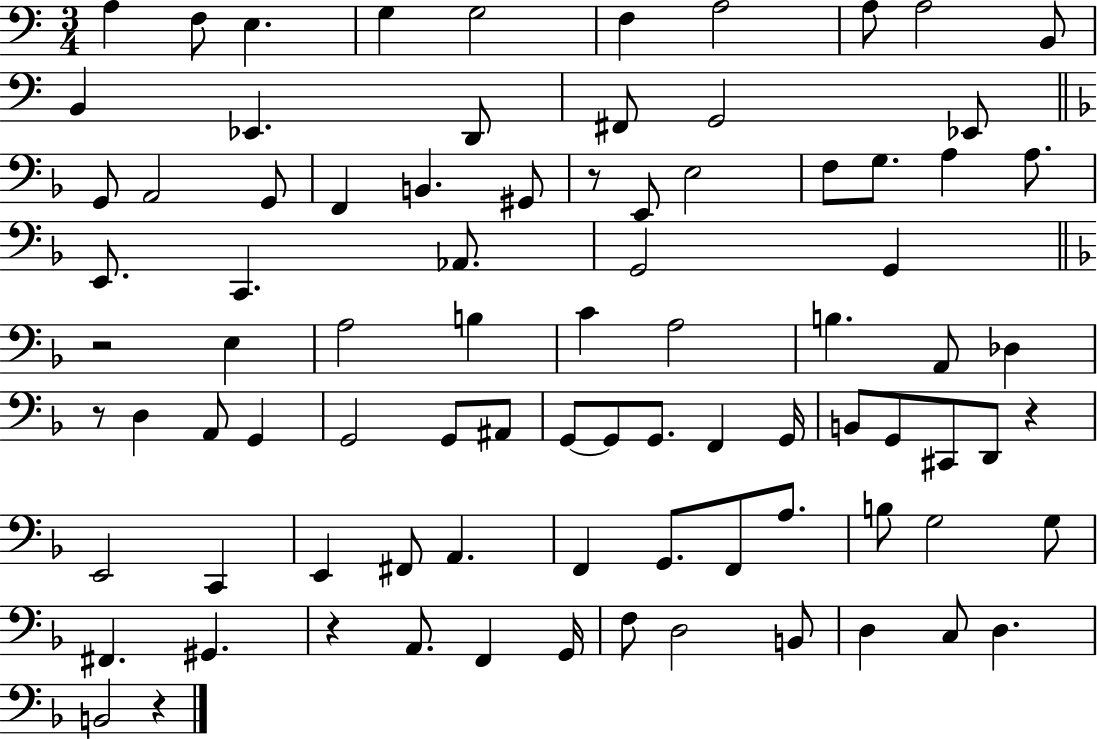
X:1
T:
M:3/4
L:1/8
K:C clef=bass
A,2 F, E,3 | G,2 G,4 | F,2 A,4 | A, A,4 B,, |
B,,2 _E,,3 D,, | ^F,, G,,4 _E,, ||
K:Dm clef=bass
G,, A,,4 G,, | F,,2 =B,,3 ^G,, | z E,, E,4 | F, G,3/2 A,2 A,3/2 |
E,,3/2 C,,3 _A,,3/2 | G,,4 G,,2 ||
K:F clef=bass
z4 E,2 | A,4 =B,2 | C2 A,4 | =B,3 A,, _D,2 |
z D,2 A,, G,,2 | G,,4 G,, ^A,, | G,,- G,, G,,3/2 F,,2 G,,/2 | =B,, G,, ^C,, D,, z2 |
E,,4 C,,2 | E,,2 ^F,, A,,3 | F,,2 G,,3/2 F,, A,3/2 | =B, G,4 G, |
^F,,3 ^G,,3 | z2 A,,3/2 F,,2 G,,/2 | F, D,4 =B,, | D,2 C, D,3 |
=B,,4 z2 |]